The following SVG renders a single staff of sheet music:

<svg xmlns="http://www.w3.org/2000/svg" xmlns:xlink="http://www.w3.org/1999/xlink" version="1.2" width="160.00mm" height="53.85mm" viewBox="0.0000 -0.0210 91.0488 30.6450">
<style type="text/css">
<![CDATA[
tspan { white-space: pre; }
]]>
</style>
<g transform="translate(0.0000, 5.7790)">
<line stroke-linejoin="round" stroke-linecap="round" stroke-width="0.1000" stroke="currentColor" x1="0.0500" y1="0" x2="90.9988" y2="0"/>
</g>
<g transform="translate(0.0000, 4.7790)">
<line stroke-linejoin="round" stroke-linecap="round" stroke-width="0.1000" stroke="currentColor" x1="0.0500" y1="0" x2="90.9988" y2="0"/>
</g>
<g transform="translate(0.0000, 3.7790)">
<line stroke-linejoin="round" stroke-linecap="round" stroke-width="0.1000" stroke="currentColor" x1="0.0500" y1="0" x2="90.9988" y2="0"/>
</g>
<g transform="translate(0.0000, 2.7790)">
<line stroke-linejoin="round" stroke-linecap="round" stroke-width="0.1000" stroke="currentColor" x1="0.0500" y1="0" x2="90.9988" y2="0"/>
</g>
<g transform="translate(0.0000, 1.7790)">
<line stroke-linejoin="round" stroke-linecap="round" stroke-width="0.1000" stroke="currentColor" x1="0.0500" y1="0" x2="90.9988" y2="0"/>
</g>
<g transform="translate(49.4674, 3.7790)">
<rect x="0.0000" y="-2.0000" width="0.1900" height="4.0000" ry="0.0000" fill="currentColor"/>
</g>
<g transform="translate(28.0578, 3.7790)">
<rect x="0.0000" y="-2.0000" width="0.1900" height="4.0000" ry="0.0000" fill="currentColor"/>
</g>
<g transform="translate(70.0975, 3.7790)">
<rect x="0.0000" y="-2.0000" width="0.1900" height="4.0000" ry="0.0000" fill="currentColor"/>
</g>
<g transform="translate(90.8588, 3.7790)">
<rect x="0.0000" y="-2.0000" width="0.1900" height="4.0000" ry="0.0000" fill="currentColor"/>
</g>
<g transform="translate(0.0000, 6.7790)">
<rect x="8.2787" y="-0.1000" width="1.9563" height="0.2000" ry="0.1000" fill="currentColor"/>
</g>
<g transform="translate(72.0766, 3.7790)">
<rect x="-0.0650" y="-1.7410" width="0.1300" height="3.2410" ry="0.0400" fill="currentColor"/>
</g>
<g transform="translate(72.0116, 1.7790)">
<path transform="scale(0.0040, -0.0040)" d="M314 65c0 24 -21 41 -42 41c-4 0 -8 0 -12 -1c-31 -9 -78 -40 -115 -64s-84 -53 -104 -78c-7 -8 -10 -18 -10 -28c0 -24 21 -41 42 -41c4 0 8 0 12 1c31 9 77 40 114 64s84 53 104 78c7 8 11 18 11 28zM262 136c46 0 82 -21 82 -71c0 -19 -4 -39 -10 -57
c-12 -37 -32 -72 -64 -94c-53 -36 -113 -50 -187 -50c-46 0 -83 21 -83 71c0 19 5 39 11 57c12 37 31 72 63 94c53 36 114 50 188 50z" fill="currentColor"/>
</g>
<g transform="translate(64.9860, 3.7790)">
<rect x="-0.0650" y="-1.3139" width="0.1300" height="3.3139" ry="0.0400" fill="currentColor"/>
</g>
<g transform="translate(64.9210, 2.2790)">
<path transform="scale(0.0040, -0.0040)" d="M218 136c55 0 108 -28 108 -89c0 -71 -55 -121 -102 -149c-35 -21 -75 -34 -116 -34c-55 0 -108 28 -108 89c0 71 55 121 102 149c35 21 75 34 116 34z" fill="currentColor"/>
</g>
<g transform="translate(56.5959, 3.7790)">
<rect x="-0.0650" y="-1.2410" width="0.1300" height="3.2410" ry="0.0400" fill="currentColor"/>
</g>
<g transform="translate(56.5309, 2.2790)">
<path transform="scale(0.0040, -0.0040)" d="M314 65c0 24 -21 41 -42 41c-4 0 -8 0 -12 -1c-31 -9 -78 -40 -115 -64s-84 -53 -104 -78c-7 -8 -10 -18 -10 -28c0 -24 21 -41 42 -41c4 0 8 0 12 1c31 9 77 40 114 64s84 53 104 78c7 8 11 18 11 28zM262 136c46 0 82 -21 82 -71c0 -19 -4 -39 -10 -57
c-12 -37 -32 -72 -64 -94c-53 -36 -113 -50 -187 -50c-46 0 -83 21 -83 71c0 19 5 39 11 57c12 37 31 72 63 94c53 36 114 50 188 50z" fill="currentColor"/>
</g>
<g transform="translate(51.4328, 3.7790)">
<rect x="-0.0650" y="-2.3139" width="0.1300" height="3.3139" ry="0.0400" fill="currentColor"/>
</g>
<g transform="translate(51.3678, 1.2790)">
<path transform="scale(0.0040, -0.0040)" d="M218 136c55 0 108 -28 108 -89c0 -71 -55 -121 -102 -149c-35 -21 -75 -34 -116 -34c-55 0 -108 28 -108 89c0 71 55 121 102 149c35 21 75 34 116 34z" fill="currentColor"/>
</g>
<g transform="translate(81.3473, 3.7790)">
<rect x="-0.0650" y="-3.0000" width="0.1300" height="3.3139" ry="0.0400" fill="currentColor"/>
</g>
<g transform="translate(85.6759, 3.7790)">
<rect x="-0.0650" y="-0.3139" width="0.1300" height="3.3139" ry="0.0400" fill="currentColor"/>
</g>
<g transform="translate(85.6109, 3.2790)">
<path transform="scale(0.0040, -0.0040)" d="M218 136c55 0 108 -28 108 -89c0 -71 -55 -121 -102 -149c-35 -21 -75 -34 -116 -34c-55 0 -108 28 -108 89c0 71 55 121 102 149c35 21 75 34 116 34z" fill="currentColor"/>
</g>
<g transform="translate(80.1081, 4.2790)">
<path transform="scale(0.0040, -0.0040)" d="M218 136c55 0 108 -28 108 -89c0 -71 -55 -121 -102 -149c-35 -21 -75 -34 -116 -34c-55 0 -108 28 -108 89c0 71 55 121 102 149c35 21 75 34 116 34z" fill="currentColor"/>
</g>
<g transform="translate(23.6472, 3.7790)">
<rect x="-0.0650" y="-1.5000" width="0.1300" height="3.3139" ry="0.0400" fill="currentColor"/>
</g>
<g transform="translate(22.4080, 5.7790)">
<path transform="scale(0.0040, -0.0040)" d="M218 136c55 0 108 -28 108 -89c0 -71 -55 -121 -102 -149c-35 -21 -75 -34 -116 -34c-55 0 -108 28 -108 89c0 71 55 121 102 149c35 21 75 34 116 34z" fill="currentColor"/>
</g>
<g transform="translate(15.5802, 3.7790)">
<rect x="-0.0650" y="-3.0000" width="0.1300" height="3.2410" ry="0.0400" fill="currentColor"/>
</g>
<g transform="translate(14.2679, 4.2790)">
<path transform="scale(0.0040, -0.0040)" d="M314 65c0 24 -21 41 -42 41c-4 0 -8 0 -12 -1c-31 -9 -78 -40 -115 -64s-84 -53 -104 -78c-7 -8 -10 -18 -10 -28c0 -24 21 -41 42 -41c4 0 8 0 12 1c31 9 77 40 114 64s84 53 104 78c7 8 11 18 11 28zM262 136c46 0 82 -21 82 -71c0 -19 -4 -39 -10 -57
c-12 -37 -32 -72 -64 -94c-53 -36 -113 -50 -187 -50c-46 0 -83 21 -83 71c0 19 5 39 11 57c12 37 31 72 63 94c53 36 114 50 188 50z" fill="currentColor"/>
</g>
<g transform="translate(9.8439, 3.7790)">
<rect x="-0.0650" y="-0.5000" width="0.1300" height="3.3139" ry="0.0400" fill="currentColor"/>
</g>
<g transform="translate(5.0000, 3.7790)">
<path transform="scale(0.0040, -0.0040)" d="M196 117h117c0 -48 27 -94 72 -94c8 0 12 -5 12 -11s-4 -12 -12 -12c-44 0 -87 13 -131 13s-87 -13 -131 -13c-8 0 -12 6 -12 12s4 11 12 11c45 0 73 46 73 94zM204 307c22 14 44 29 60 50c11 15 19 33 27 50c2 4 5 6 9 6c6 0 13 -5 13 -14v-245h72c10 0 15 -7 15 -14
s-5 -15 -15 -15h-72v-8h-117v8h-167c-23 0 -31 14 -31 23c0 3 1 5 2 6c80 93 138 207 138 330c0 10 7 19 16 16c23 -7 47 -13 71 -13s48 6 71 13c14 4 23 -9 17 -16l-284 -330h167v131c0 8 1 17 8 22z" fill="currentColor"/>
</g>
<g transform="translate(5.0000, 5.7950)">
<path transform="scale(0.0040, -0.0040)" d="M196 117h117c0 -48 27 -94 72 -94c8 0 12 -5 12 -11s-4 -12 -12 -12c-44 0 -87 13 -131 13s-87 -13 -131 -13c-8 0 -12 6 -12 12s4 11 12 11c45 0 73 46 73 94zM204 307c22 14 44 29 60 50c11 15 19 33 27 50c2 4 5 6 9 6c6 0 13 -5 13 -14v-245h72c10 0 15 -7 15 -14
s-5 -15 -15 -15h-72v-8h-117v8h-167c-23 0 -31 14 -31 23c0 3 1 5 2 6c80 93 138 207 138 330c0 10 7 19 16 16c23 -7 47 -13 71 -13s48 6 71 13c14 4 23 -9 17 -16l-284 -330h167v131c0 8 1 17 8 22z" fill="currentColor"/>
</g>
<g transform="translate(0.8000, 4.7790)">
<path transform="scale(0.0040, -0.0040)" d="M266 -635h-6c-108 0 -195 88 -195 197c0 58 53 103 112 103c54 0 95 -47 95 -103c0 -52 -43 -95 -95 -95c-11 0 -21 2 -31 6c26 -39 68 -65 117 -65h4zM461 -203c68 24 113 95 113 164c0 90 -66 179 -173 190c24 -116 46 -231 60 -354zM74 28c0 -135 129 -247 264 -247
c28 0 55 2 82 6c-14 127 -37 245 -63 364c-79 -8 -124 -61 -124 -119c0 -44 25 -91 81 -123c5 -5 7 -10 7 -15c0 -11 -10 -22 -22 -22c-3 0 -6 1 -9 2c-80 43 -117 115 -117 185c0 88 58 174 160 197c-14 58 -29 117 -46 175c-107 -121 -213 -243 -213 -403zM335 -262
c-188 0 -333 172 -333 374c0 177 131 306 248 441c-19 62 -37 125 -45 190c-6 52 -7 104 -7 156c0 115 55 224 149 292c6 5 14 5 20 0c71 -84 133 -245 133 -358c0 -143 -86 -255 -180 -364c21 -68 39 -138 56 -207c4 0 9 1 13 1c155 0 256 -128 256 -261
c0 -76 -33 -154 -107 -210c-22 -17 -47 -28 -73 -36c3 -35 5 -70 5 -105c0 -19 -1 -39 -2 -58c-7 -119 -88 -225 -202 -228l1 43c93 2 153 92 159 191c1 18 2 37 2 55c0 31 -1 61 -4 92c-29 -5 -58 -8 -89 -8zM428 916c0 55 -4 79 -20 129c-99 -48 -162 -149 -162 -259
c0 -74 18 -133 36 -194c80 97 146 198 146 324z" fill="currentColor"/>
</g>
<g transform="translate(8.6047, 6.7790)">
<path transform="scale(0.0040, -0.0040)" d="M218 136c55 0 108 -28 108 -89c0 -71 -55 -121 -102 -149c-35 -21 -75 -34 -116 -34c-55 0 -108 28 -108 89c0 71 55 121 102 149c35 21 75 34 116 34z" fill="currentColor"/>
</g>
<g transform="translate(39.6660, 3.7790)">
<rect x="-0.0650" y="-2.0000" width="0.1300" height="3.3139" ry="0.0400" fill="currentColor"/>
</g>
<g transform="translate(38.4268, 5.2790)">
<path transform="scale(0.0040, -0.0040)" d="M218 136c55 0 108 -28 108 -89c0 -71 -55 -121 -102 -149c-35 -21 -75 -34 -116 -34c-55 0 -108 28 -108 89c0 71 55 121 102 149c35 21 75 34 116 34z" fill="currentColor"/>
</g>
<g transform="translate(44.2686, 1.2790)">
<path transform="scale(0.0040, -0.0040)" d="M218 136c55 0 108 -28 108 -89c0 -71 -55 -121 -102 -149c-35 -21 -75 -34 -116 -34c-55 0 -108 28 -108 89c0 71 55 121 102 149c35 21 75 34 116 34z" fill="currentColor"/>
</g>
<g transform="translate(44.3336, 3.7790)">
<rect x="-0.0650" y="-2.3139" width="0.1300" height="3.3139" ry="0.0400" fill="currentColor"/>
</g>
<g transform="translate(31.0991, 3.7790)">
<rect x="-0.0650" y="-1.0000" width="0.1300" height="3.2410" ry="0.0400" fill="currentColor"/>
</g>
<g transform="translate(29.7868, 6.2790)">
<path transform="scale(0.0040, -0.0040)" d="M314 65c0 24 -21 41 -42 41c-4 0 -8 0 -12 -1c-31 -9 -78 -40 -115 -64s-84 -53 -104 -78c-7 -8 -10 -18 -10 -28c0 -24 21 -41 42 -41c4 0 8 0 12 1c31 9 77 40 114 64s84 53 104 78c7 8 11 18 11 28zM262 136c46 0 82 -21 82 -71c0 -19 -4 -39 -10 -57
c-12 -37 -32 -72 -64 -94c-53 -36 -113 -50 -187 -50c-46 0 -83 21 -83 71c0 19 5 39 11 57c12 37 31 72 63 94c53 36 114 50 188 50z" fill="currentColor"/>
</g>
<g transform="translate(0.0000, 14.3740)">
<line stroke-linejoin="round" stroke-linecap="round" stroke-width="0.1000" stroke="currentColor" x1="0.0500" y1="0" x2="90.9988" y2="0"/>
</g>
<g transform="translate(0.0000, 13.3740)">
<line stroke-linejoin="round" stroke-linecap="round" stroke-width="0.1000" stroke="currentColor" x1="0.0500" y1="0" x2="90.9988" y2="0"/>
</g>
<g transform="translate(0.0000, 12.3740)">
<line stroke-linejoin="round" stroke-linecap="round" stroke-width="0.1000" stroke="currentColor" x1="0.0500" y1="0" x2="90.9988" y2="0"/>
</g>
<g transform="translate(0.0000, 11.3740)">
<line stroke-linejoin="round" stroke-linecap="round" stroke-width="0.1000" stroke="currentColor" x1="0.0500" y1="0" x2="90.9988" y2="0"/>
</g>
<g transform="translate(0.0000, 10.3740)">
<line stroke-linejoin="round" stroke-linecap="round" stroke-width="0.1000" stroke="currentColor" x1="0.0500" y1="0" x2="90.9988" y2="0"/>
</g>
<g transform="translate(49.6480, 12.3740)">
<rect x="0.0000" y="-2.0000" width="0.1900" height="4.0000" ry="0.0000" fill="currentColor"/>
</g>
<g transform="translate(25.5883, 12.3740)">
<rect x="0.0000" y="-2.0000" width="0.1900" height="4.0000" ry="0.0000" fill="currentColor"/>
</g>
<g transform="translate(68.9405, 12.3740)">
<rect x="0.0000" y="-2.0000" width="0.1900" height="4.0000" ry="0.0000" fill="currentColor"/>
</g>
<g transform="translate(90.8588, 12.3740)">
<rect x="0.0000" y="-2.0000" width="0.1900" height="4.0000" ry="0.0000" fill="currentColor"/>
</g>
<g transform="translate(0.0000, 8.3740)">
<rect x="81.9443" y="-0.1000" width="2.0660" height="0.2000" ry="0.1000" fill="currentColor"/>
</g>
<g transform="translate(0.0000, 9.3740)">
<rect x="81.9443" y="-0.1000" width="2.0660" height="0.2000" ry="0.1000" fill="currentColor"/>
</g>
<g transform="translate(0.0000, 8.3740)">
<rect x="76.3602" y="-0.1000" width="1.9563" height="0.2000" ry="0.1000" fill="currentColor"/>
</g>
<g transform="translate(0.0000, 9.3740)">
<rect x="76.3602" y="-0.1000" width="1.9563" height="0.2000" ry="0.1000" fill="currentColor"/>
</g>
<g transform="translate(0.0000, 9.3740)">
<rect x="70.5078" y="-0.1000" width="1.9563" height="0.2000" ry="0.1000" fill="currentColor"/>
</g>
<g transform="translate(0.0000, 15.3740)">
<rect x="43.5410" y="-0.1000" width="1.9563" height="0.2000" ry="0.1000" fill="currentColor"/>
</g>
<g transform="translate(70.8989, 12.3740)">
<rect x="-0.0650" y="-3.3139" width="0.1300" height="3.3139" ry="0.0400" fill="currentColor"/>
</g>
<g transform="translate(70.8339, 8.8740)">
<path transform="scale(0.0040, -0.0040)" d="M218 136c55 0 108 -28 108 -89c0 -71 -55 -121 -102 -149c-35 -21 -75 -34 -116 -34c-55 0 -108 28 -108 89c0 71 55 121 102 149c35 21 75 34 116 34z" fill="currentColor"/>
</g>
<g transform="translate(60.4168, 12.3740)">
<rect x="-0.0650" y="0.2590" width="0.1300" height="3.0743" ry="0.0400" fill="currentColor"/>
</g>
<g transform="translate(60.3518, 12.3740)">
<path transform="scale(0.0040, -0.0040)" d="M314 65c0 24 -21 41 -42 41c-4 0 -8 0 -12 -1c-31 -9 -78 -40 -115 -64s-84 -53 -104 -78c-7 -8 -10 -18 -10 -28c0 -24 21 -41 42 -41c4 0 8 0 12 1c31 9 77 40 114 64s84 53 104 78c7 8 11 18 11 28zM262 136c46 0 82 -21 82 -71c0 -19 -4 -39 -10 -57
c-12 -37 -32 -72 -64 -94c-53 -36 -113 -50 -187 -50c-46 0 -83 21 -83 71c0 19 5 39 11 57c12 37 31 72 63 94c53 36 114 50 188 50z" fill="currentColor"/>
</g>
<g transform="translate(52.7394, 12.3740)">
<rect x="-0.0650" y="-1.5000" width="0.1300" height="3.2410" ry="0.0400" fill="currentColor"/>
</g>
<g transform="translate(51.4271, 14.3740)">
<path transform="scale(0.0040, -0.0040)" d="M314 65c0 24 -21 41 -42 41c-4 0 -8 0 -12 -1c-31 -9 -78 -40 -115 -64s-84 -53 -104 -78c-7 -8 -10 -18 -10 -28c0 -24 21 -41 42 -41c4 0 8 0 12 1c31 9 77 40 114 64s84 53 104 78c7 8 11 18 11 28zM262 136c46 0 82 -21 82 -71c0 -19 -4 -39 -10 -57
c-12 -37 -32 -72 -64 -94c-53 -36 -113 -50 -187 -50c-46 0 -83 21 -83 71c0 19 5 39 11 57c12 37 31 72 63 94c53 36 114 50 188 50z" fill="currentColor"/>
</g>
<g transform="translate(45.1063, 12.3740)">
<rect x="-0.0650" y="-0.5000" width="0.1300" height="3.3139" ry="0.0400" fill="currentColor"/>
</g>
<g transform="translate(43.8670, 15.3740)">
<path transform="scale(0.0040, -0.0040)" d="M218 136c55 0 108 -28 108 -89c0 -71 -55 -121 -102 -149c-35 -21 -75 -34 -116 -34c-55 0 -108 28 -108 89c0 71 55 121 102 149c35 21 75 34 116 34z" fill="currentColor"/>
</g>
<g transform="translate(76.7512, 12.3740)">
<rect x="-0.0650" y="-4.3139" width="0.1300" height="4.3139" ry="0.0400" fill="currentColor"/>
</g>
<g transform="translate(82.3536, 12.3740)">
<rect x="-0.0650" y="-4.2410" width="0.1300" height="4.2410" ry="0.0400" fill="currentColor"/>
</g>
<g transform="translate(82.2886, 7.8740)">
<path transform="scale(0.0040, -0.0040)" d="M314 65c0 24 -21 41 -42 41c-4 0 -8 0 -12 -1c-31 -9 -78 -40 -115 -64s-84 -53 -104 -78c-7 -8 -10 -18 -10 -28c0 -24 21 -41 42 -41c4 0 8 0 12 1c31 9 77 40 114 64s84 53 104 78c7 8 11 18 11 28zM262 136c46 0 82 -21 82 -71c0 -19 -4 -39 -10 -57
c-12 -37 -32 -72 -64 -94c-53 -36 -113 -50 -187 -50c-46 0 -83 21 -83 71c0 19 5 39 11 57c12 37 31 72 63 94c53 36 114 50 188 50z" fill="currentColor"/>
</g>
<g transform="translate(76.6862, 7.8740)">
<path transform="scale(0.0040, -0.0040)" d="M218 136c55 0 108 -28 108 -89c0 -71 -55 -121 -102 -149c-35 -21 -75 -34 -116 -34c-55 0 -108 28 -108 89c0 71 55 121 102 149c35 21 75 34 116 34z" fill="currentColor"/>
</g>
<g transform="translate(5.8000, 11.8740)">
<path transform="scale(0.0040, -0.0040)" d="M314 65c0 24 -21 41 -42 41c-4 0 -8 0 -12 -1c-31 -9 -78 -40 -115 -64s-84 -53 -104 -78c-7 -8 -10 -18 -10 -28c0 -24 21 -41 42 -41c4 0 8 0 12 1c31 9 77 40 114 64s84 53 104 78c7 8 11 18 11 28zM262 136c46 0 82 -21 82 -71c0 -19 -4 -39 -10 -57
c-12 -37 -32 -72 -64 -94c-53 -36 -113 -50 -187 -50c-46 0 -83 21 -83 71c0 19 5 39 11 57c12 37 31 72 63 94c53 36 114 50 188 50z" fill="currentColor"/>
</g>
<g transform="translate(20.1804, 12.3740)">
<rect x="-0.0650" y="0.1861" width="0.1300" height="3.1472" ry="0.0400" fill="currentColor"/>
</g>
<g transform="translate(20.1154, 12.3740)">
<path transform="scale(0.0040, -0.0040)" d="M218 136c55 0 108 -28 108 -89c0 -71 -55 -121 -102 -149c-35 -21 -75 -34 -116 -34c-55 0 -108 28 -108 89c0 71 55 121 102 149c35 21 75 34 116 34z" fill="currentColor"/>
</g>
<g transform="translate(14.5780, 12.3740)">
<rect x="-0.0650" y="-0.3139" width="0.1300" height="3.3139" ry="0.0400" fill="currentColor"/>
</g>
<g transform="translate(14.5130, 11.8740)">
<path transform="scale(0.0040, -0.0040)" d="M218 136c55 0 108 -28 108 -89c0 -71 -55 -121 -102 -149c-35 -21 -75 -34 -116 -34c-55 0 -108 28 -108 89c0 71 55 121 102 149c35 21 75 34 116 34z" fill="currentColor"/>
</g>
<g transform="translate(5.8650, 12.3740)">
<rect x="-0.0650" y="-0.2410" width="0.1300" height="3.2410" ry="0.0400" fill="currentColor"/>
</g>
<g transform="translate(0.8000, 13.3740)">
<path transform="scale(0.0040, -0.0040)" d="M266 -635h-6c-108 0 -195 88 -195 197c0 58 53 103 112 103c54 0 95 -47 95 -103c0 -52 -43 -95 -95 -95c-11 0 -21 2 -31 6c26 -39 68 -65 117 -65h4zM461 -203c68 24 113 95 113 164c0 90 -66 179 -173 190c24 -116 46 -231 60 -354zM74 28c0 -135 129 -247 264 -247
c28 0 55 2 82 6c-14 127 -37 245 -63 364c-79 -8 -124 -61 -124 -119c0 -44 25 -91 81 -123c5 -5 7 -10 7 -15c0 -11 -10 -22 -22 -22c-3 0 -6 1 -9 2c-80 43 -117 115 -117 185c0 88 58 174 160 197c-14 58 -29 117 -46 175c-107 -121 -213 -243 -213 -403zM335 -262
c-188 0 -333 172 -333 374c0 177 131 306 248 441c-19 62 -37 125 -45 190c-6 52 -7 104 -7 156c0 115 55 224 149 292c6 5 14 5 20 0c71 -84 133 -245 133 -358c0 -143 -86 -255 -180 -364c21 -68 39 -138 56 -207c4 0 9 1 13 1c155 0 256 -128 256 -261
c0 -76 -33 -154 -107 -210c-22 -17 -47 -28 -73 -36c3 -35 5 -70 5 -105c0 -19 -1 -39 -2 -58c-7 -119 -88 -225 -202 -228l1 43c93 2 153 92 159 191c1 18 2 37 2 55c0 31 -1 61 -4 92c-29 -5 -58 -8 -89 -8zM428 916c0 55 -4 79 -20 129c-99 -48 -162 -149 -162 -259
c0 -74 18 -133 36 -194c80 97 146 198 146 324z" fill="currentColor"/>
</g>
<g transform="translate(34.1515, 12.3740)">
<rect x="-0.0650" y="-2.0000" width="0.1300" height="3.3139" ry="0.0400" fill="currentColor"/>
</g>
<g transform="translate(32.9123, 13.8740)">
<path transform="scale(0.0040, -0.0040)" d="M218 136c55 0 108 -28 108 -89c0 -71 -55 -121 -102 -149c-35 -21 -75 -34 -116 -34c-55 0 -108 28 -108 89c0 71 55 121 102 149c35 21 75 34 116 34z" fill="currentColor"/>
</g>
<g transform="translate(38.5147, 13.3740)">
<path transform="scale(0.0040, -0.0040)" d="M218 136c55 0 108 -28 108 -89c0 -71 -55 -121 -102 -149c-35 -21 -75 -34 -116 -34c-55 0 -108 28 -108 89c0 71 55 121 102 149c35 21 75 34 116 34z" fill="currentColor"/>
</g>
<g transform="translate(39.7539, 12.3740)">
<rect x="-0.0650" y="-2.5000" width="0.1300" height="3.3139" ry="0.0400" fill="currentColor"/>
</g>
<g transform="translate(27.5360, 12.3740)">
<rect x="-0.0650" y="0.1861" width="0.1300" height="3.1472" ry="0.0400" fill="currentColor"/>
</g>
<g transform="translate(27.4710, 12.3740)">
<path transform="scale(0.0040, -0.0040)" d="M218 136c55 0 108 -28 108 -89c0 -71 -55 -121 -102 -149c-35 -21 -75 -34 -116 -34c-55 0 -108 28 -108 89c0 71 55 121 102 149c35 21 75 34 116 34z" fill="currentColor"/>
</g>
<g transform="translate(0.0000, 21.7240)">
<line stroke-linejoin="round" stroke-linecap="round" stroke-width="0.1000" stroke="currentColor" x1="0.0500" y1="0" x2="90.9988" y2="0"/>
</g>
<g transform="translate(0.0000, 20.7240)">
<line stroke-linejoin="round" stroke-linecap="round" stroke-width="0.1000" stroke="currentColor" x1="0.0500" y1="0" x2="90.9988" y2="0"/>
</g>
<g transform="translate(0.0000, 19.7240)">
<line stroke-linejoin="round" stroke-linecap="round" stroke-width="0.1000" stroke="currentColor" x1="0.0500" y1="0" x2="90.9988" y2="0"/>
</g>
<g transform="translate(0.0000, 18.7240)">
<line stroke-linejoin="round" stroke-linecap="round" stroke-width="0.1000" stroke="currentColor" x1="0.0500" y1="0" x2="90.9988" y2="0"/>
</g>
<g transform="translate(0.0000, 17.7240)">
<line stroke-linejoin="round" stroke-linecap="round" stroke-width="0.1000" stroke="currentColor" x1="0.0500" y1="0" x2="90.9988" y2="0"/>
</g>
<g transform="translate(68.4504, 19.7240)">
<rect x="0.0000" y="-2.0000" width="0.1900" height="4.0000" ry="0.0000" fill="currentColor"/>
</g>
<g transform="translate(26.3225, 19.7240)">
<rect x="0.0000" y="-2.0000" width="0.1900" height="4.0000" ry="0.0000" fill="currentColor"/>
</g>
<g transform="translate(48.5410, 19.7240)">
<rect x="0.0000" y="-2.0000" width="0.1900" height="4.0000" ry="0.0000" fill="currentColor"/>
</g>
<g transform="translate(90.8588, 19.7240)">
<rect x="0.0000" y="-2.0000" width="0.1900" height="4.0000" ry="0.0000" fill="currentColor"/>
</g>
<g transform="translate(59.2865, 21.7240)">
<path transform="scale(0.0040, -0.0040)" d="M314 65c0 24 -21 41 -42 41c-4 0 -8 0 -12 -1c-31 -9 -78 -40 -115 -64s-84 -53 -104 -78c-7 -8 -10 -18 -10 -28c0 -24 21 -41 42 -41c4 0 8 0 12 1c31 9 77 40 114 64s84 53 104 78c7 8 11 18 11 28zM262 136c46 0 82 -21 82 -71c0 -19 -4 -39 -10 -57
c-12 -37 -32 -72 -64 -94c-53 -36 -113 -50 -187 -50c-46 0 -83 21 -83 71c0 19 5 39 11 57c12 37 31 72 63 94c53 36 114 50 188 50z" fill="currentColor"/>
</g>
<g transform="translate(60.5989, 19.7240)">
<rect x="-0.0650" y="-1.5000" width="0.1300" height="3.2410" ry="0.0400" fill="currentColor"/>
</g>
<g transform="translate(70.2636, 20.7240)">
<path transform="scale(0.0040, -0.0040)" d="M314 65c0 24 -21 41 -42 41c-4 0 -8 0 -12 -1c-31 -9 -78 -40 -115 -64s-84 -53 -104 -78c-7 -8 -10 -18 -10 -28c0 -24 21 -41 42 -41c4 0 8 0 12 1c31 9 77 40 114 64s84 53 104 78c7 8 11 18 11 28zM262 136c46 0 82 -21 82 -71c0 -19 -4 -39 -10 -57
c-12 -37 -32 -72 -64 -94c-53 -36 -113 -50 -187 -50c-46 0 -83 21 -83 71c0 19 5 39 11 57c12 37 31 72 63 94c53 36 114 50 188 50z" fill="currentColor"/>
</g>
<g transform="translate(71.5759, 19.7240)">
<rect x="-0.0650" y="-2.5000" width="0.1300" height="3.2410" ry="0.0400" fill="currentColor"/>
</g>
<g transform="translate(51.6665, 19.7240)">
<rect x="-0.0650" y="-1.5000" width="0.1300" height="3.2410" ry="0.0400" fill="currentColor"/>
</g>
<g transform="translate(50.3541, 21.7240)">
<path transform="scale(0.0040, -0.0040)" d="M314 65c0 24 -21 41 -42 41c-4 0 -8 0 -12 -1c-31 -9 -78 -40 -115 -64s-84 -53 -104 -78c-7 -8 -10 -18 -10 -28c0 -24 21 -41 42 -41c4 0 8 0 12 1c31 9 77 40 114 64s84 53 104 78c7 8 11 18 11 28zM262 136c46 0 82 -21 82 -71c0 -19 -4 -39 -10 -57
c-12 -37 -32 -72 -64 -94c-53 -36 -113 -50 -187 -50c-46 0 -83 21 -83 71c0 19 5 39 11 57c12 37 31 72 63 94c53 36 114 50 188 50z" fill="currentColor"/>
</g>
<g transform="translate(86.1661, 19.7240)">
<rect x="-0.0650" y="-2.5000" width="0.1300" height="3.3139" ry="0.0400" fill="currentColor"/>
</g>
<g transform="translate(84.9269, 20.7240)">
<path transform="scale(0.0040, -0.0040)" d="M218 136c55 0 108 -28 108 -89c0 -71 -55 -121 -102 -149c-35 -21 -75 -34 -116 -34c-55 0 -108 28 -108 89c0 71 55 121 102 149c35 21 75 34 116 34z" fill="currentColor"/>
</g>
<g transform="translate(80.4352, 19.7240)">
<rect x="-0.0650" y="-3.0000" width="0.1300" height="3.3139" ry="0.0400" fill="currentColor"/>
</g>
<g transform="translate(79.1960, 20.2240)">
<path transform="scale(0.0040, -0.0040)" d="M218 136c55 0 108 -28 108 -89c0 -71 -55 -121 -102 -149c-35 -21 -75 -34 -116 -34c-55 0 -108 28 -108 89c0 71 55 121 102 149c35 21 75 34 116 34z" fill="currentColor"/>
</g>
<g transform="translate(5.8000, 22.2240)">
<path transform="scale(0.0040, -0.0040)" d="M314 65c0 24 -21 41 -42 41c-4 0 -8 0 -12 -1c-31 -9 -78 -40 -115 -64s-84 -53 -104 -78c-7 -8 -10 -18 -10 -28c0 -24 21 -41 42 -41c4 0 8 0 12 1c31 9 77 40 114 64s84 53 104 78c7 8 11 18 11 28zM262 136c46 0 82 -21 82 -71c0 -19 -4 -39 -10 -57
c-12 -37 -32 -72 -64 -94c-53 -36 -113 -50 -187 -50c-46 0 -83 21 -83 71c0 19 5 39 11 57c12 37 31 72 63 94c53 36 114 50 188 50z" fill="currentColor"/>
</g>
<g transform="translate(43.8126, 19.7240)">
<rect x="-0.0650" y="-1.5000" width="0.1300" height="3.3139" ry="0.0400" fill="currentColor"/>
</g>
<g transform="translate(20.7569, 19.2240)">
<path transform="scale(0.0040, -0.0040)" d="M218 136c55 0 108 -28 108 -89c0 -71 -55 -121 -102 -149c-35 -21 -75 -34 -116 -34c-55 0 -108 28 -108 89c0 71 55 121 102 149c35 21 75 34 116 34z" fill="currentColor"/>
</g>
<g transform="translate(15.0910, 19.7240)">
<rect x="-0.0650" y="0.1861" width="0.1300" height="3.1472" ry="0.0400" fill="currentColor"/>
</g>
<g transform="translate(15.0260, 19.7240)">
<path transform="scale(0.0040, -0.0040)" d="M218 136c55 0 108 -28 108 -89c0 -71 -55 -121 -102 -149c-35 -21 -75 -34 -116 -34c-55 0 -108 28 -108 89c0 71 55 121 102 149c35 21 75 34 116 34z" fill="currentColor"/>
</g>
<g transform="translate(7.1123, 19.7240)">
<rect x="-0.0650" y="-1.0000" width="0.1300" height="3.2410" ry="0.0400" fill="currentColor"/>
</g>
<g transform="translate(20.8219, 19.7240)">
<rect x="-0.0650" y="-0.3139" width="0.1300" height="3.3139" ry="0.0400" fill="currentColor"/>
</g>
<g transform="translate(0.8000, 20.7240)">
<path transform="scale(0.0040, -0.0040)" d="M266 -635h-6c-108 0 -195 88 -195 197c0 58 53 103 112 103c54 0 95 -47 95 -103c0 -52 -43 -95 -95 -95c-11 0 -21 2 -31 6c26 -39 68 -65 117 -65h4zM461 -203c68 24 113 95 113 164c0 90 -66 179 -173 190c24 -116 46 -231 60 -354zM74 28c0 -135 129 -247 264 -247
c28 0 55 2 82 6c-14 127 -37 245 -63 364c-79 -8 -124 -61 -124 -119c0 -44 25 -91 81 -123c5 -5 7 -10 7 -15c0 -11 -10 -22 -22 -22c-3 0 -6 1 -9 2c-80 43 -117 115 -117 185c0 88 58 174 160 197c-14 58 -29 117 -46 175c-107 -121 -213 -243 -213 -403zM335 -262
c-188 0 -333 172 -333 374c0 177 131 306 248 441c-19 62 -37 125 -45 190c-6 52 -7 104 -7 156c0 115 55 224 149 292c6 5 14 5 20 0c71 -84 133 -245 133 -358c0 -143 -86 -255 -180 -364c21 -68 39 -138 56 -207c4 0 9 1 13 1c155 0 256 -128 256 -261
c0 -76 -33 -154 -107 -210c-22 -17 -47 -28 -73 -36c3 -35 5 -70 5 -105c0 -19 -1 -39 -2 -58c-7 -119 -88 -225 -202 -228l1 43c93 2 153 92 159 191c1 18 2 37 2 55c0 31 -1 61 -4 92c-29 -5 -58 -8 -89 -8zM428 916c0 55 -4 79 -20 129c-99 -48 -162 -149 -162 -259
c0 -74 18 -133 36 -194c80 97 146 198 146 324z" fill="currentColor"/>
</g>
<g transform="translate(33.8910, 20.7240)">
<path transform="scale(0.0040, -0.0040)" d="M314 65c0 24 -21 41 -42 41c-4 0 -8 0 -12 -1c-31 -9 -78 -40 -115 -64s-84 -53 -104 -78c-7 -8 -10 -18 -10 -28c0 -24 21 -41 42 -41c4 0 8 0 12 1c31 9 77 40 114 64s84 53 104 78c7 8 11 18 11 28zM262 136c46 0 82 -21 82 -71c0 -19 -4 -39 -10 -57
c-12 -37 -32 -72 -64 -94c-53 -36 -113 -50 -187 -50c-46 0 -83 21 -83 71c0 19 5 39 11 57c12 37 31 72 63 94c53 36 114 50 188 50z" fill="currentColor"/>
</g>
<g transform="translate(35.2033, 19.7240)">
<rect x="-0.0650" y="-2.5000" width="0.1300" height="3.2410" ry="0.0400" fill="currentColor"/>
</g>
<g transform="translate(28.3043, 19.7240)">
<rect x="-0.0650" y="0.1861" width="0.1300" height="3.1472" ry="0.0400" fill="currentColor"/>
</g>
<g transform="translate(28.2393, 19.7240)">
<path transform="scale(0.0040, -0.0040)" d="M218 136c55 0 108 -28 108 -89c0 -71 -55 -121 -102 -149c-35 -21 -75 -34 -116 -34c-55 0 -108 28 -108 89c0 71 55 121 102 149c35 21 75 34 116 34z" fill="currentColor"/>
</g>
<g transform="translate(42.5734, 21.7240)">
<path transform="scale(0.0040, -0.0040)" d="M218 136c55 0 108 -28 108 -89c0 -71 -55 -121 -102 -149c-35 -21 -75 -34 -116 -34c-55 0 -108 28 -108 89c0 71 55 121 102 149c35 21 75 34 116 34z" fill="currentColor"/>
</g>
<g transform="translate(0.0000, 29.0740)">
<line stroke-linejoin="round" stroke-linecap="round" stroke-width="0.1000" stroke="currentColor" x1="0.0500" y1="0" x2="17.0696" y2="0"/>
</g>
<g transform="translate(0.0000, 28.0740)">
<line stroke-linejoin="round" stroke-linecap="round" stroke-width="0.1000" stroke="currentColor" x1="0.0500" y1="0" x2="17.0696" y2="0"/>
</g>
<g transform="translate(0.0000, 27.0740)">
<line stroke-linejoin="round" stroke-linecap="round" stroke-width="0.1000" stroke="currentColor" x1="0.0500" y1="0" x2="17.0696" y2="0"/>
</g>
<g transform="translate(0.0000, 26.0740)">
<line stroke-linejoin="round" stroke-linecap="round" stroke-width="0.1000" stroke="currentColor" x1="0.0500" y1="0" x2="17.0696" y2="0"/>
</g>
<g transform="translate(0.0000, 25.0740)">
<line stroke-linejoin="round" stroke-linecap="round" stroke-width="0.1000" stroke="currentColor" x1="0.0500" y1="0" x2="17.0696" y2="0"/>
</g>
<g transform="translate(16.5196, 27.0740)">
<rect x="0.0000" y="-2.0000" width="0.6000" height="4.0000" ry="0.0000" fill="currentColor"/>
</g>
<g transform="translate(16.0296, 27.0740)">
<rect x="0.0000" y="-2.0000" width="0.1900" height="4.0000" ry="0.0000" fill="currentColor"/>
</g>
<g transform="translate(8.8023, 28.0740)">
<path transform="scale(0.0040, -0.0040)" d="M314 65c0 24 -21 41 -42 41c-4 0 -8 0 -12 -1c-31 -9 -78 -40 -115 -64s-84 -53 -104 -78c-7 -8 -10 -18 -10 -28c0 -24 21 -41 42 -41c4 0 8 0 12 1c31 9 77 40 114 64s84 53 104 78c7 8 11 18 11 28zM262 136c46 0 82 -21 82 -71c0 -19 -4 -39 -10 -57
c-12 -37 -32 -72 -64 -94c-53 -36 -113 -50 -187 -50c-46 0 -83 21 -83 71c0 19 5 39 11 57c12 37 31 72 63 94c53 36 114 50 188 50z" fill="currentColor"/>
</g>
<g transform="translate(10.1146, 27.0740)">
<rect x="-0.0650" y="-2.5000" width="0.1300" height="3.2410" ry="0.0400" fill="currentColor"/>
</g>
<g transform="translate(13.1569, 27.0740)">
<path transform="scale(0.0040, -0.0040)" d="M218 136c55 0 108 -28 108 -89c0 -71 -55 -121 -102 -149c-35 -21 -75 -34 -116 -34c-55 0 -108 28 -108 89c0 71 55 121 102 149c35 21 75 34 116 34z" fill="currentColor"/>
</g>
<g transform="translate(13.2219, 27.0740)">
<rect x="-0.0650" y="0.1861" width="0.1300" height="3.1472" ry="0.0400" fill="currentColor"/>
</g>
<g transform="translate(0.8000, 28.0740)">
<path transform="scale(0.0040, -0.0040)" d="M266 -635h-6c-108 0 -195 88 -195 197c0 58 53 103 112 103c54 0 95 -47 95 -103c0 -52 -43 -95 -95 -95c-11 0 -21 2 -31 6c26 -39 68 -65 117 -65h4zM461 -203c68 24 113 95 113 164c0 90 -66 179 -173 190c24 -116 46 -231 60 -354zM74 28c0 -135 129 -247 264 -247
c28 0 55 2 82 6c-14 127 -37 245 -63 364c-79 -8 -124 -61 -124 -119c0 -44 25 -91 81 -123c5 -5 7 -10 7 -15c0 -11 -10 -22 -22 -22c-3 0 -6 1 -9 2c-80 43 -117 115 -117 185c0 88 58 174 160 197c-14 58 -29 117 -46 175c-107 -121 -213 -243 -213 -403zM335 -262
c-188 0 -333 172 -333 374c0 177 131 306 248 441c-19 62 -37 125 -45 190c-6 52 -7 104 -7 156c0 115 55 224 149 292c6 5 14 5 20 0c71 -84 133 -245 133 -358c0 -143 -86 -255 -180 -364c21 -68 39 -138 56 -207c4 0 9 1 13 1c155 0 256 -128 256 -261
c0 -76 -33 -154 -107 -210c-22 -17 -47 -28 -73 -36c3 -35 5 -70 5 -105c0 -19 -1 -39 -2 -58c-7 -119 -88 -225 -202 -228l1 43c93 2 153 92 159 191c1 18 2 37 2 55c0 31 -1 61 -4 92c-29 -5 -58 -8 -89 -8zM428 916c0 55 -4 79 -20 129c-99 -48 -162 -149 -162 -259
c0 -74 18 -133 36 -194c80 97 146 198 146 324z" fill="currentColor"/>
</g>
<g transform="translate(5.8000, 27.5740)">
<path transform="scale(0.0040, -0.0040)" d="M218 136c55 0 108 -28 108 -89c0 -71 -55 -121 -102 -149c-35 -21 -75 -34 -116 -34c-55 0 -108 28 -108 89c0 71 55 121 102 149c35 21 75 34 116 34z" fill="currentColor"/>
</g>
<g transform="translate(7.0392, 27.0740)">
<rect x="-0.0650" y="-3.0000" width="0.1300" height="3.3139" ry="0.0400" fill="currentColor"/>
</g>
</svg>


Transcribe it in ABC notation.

X:1
T:
M:4/4
L:1/8
K:C
C2 A4 E2 | D4 F2 g2 | g2 e4 e2 | f4 A2 c2 |
c4 c2 B2 | B2 F2 G2 C2 | E4 B4 | b2 d'2 d'4 |
D4 B2 c2 | B2 G4 E2 | E4 E4 | G4 A2 G2 |
A2 G4 B2 |]